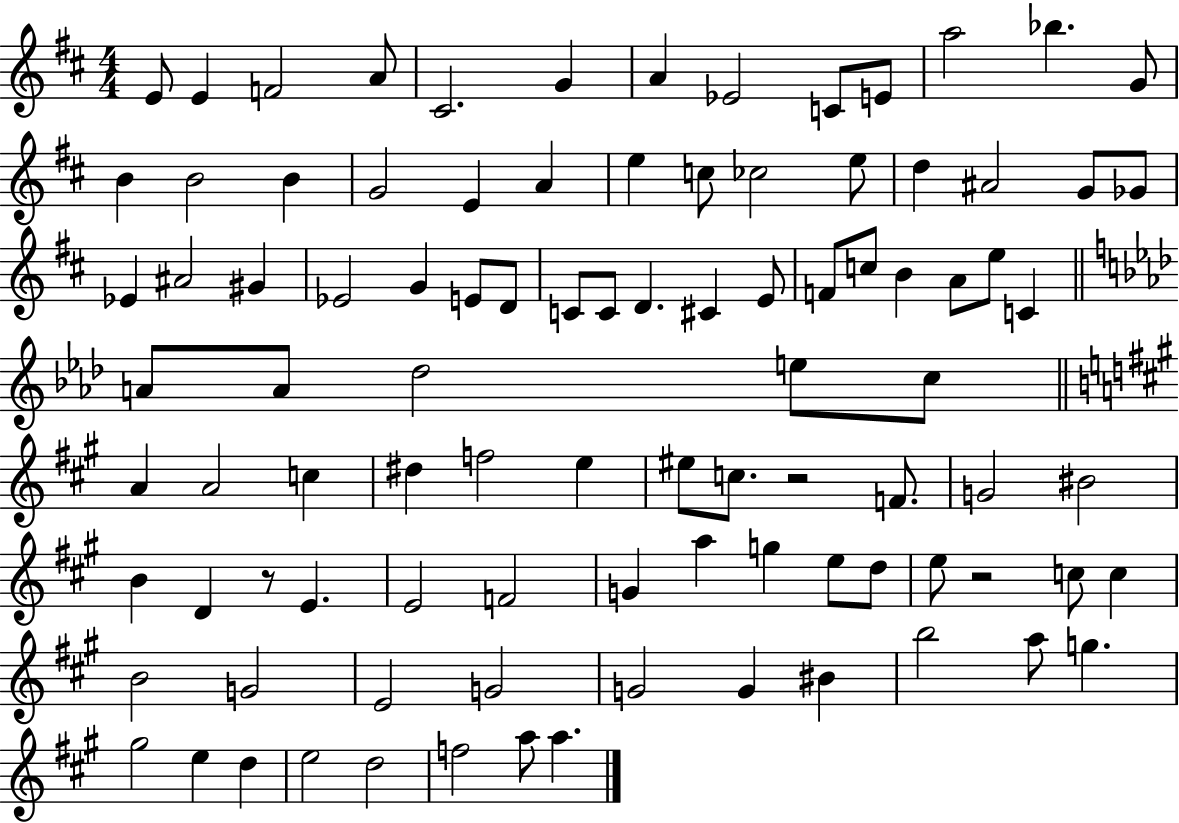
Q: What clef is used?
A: treble